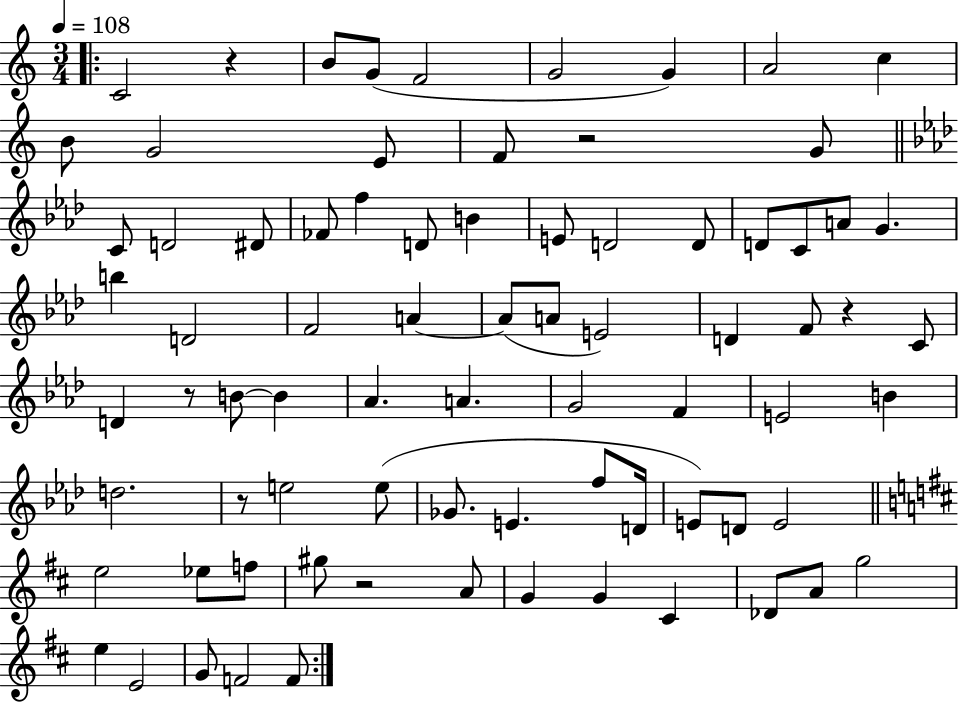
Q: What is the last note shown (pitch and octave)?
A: F4